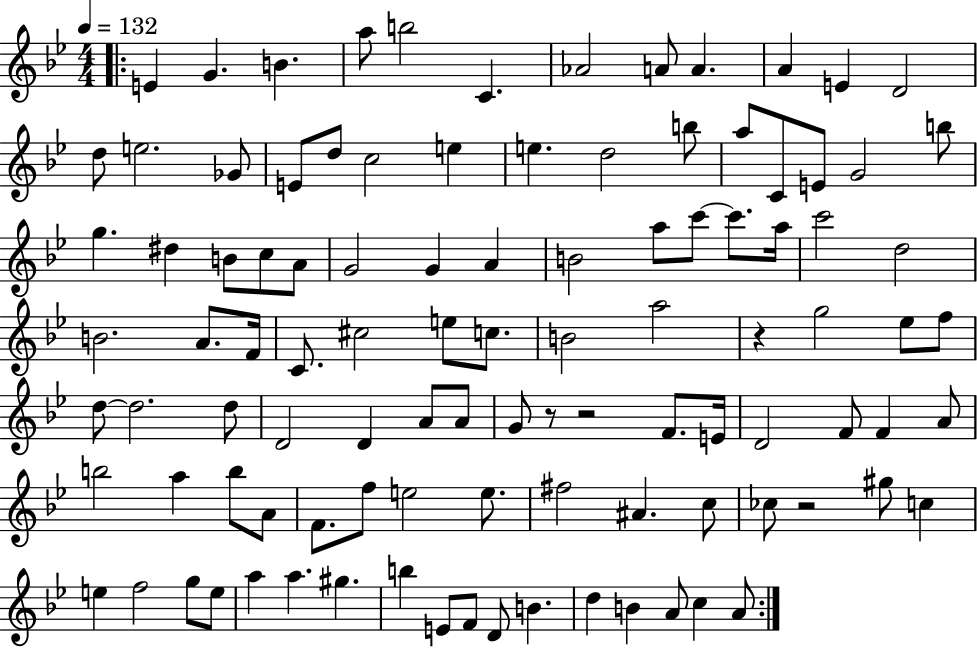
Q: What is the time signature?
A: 4/4